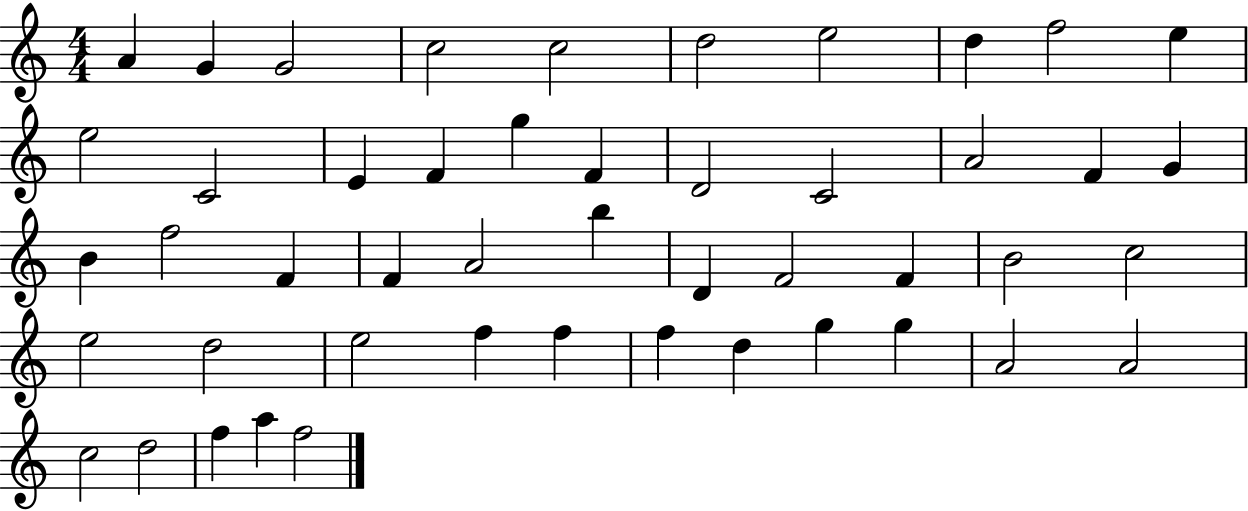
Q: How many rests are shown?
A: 0